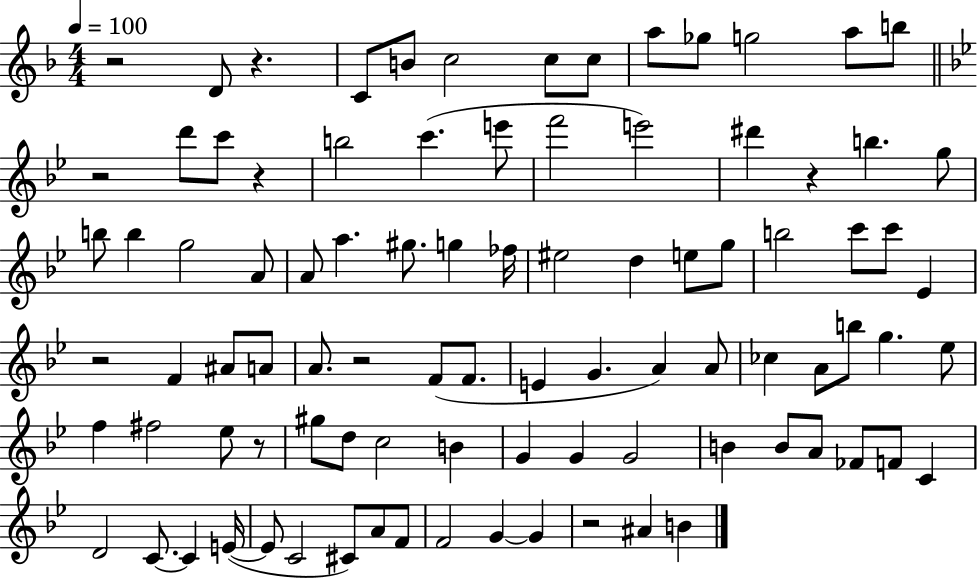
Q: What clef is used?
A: treble